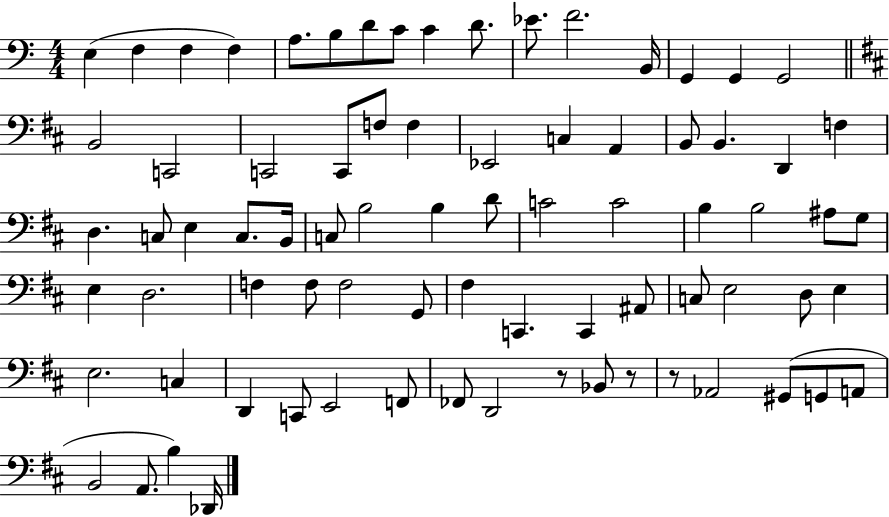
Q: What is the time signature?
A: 4/4